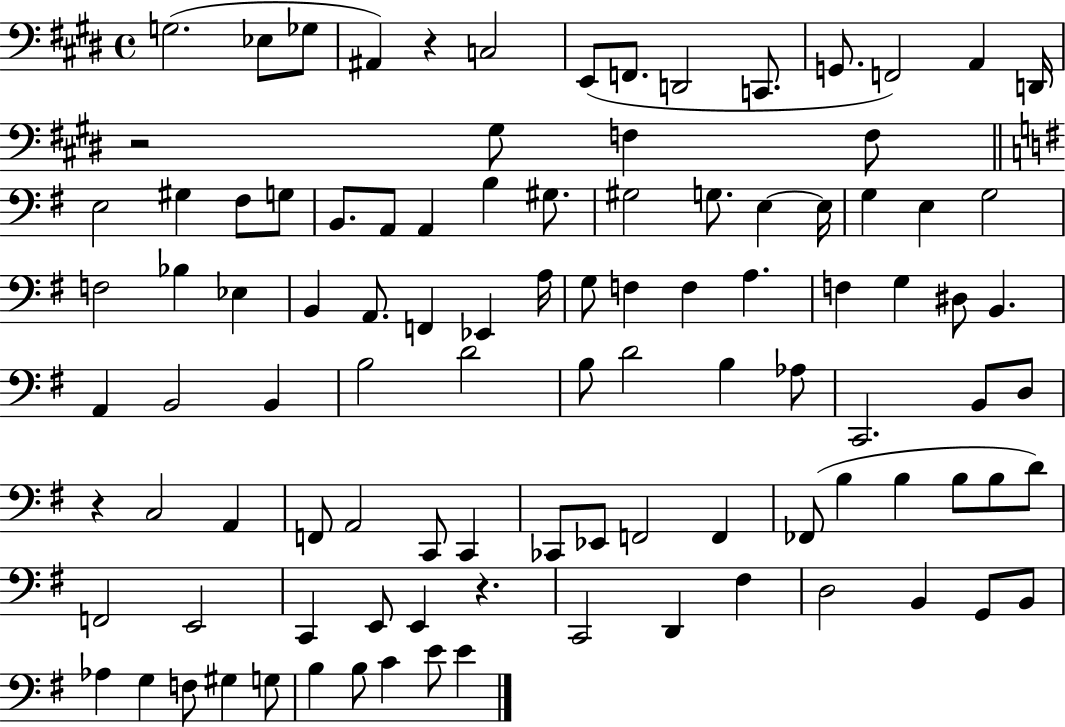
{
  \clef bass
  \time 4/4
  \defaultTimeSignature
  \key e \major
  g2.( ees8 ges8 | ais,4) r4 c2 | e,8( f,8. d,2 c,8. | g,8. f,2) a,4 d,16 | \break r2 gis8 f4 f8 | \bar "||" \break \key g \major e2 gis4 fis8 g8 | b,8. a,8 a,4 b4 gis8. | gis2 g8. e4~ e16 | g4 e4 g2 | \break f2 bes4 ees4 | b,4 a,8. f,4 ees,4 a16 | g8 f4 f4 a4. | f4 g4 dis8 b,4. | \break a,4 b,2 b,4 | b2 d'2 | b8 d'2 b4 aes8 | c,2. b,8 d8 | \break r4 c2 a,4 | f,8 a,2 c,8 c,4 | ces,8 ees,8 f,2 f,4 | fes,8( b4 b4 b8 b8 d'8) | \break f,2 e,2 | c,4 e,8 e,4 r4. | c,2 d,4 fis4 | d2 b,4 g,8 b,8 | \break aes4 g4 f8 gis4 g8 | b4 b8 c'4 e'8 e'4 | \bar "|."
}